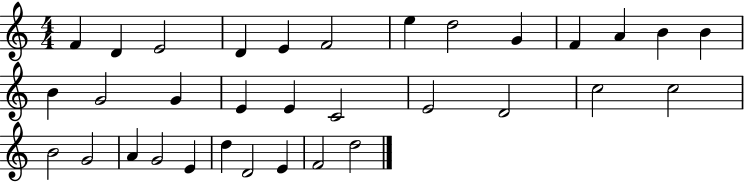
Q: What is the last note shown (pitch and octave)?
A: D5